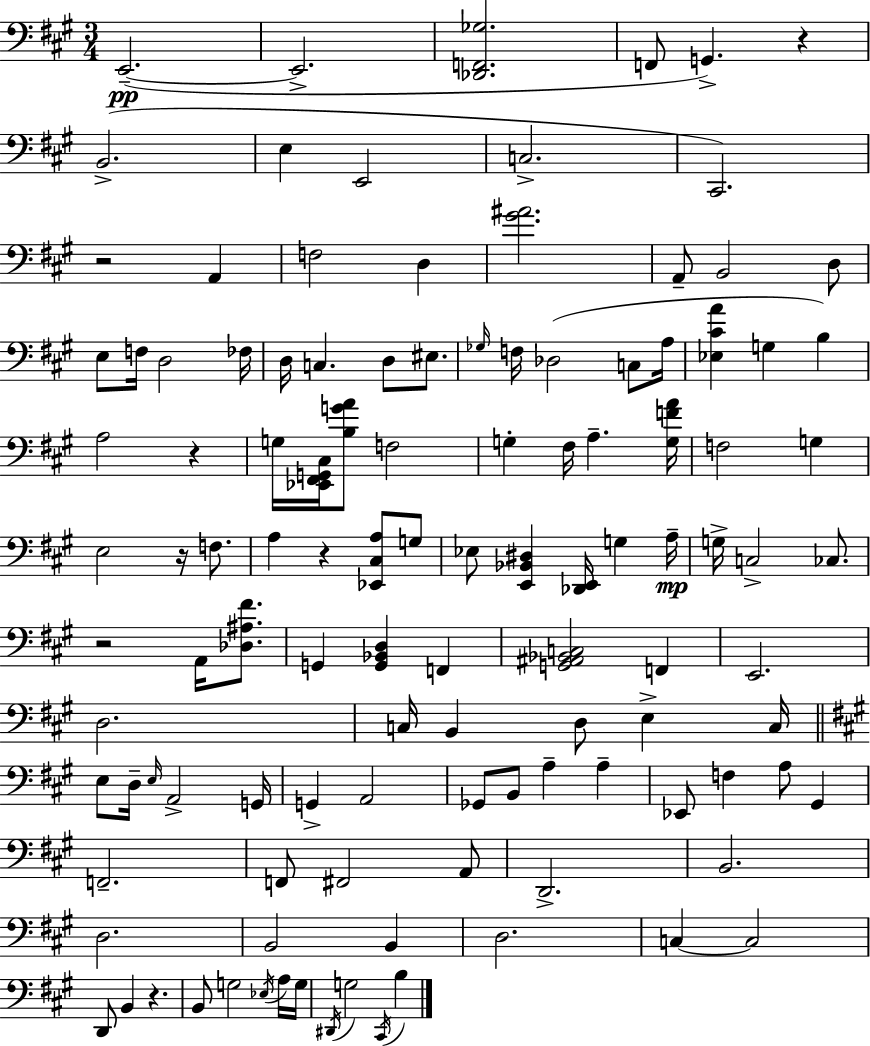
X:1
T:
M:3/4
L:1/8
K:A clef=bass
(!pp!!tenuto!E,,6- | !accent!E,,6 | [_D,,=F,,_G,]6 | =F,, !accent!=G,,3) z2 |
(!accent!B,,6 | E,2 E,,4 | !accent!=C,6 | C,,6) |
z4 A,,2 | =F,4 D,2 | [G^A]6 | !tenuto!A,, B,,4 D, |
E, =F,/2 D,4 _F,/2 | D,/2 =C,3 D, ^E,3/2 | {_G,/2} =F,/2 (_D,4 =C, A,/2 | [_E,CA]2 =G,2 B,2) |
A,4 z2 | =G,/2 [_E,,F,,=G,,C,]/2 [B,=GA] =F,4 | .=G,2 F,/2 !tenuto!A,3 [=G,=FA]/2 | =F,4 =G,2 |
E,4 z/2 =F,3/2 | A,2 z2 [_E,,C,A,] =G, | _E, [=E,,_B,,^D,]2 [_D,,=E,,]/2 =G,2 !mp!!tenuto!A,/2 | !accent!=G,/2 !accent!=C,4 _C,3/2 |
z4 A,,/2 [_D,^A,F]3/2 | =G,,2 [=G,,_B,,D,]2 =F,,2 | [=G,,^A,,_B,,=C,]4 =F,,2 | E,,6 |
D,6 | =C,/2 B,,2 D, !accent!E,2 =C,/2 ||
K:A clef=bass
E, !tenuto!D,/2 {E,/2} !accent!A,,4 =G,,/2 | !accent!=G,,2 A,,4 | _G,, B,, !tenuto!A,2 !tenuto!A,2 | _E,, =F,2 A, G,,2 |
!tenuto!=F,,6 | =F,, ^F,,4 A,, | !accent!D,,6 | B,,6 |
D,6 | B,,4 B,,2 | D,6 | =C,2- =C,4 |
D,, B,,2 z3 | B,, =G,4 {/_E,/2} A,/2 =G,/2 | {/^D,,/2} =G,4 {/C,,/2} B,2 |]